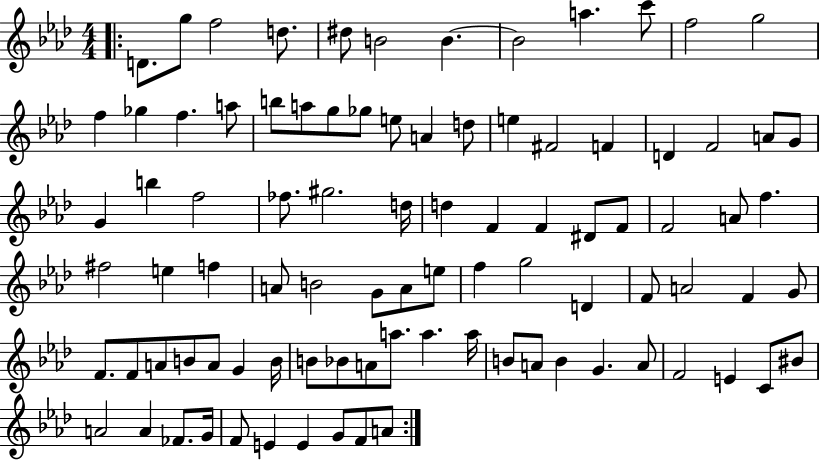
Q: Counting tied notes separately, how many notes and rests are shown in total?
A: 91